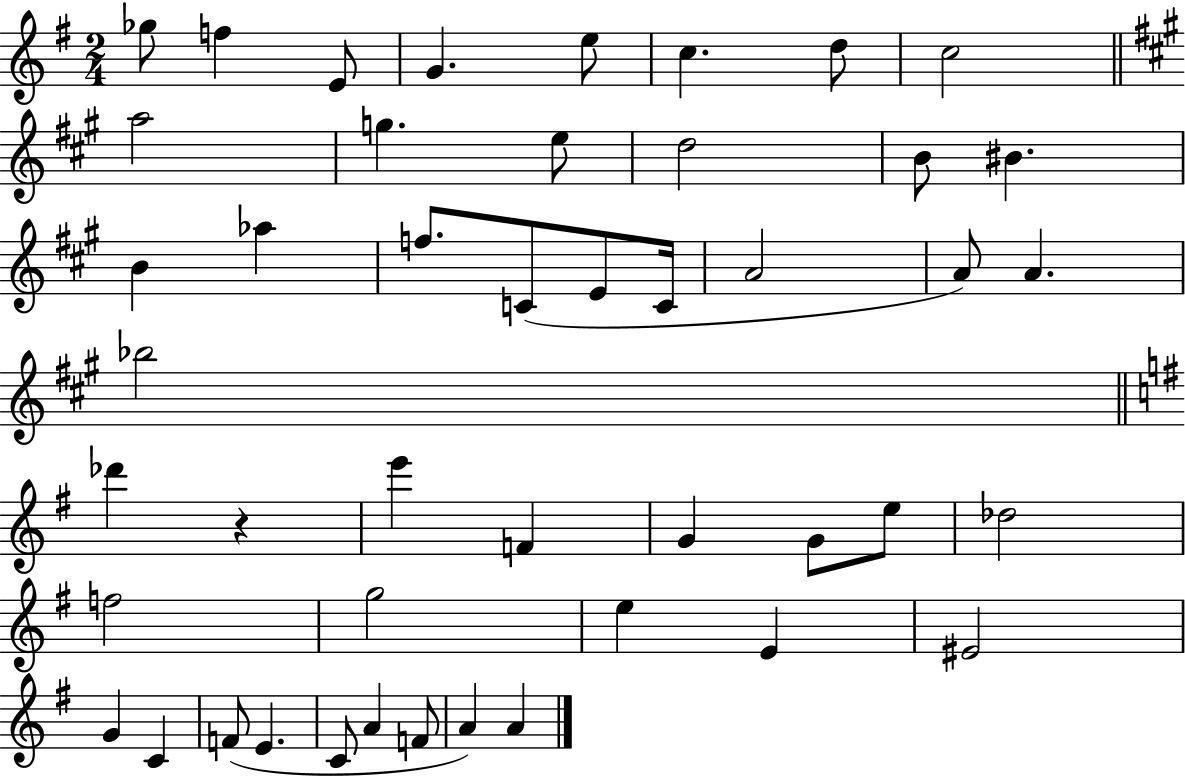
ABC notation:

X:1
T:
M:2/4
L:1/8
K:G
_g =f2 E | G3 e | c3 d | c4 ||
K:A
a4 | =g3 e | d4 | B ^B3 |
B2 _a2 | =f3/2 (=C E =C/2 | A4 | A) A3 |
_b4 ||
K:Em
_d'2 z2 | e'2 =F2 | G2 G e | _d4 |
=f4 | g4 | e2 E2 | ^E4 |
G2 C2 | (=F E3 | C A2 =F | A2) A2 |]